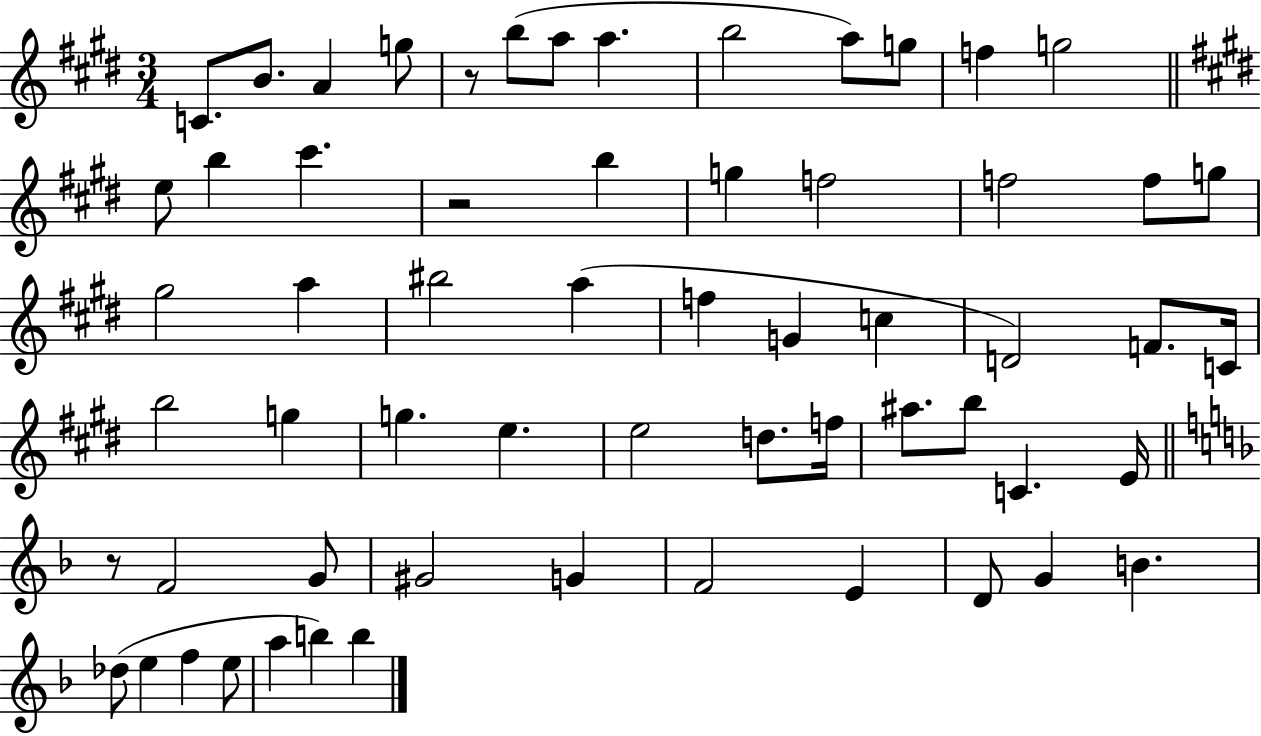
{
  \clef treble
  \numericTimeSignature
  \time 3/4
  \key e \major
  c'8. b'8. a'4 g''8 | r8 b''8( a''8 a''4. | b''2 a''8) g''8 | f''4 g''2 | \break \bar "||" \break \key e \major e''8 b''4 cis'''4. | r2 b''4 | g''4 f''2 | f''2 f''8 g''8 | \break gis''2 a''4 | bis''2 a''4( | f''4 g'4 c''4 | d'2) f'8. c'16 | \break b''2 g''4 | g''4. e''4. | e''2 d''8. f''16 | ais''8. b''8 c'4. e'16 | \break \bar "||" \break \key d \minor r8 f'2 g'8 | gis'2 g'4 | f'2 e'4 | d'8 g'4 b'4. | \break des''8( e''4 f''4 e''8 | a''4 b''4) b''4 | \bar "|."
}